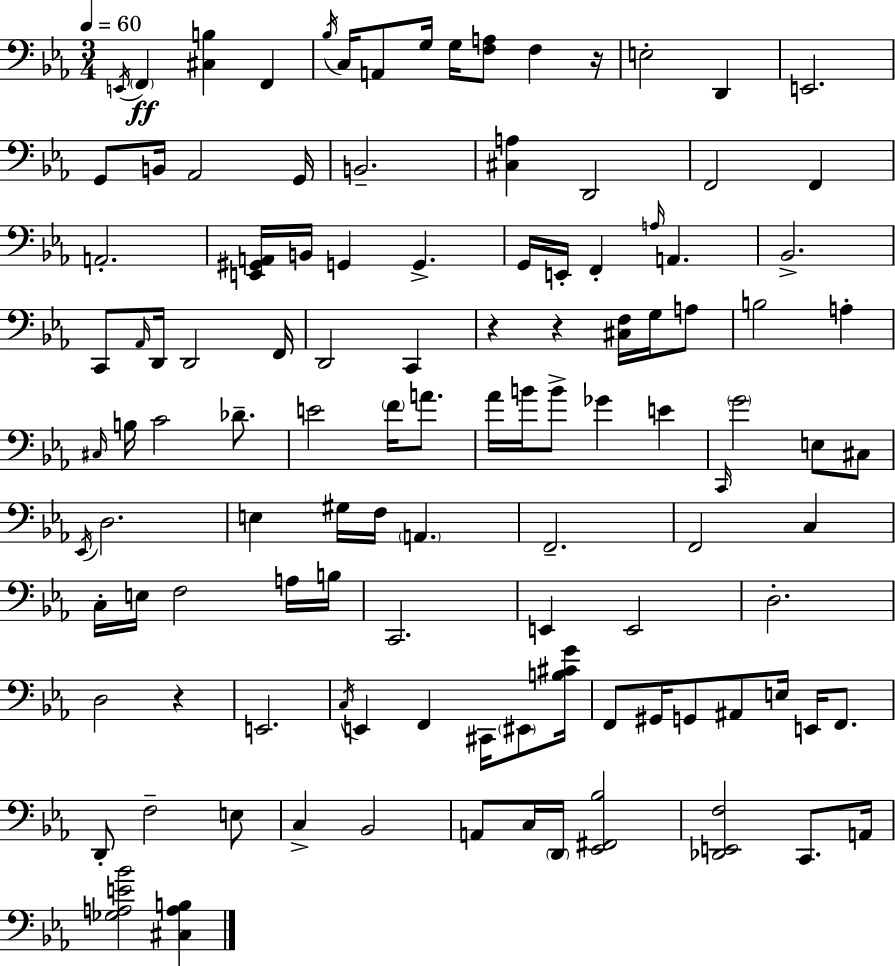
{
  \clef bass
  \numericTimeSignature
  \time 3/4
  \key ees \major
  \tempo 4 = 60
  \acciaccatura { e,16 }\ff \parenthesize f,4 <cis b>4 f,4 | \acciaccatura { bes16 } c16 a,8 g16 g16 <f a>8 f4 r16 | e2-. d,4 | e,2. | \break g,8 b,16 aes,2 g,16 | b,2.-- | <cis a>4 d,2 | f,2 f,4 | \break a,2.-. | <e, gis, a,>16 b,16 g,4 g,4.-> | g,16 e,16-. f,4-. \grace { a16 } a,4. | bes,2.-> | \break c,8 \grace { aes,16 } d,16 d,2 f,16 | d,2 c,4 | r4 r4 <cis f>16 g16 a8 | b2 a4-. | \break \grace { cis16 } b16 c'2 des'8.-- | e'2 \parenthesize f'16 a'8. | aes'16 b'16 b'8-> ges'4 e'4 | \grace { c,16 } \parenthesize g'2 e8 cis8 | \break \acciaccatura { ees,16 } d2. | e4 gis16 f16 \parenthesize a,4. | f,2.-- | f,2 c4 | \break c16-. e16 f2 a16 b16 | c,2. | e,4 e,2 | d2.-. | \break d2 r4 | e,2. | \acciaccatura { c16 } e,4 f,4 cis,16 \parenthesize eis,8 <b cis' g'>16 | f,8 gis,16 g,8 ais,8 e16 e,16 f,8. | \break d,8-. f2-- e8 | c4-> bes,2 | a,8 c16 \parenthesize d,16 <ees, fis, bes>2 | <des, e, f>2 c,8. a,16 | \break <ges a e' bes'>2 <cis a b>4 | \bar "|."
}